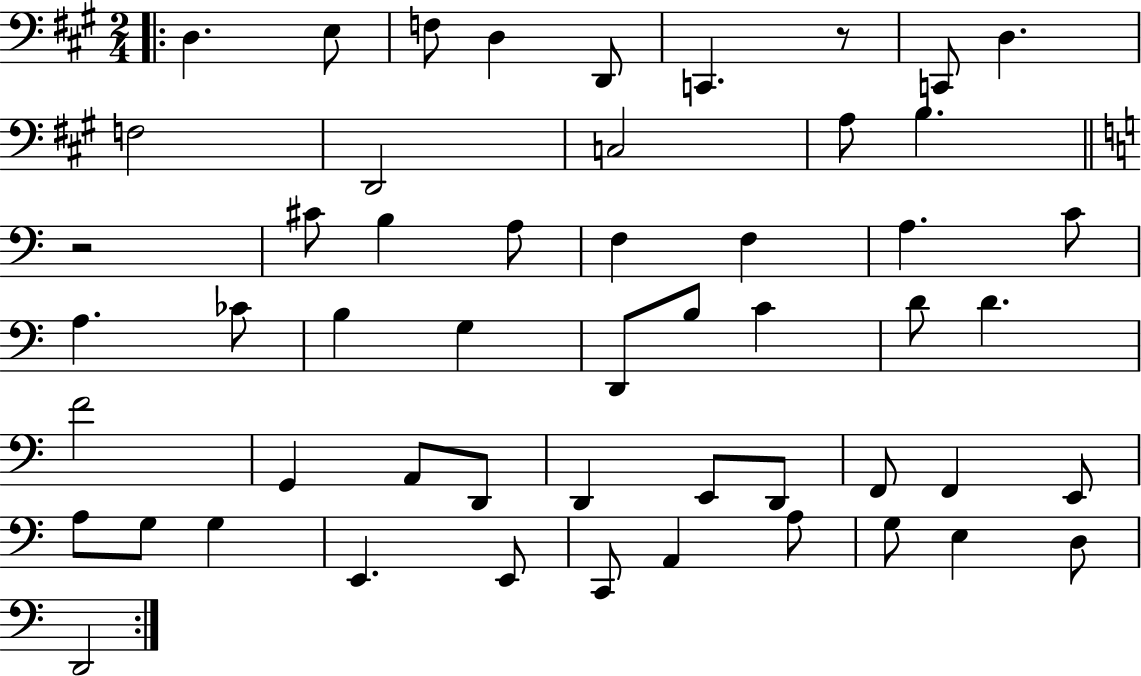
D3/q. E3/e F3/e D3/q D2/e C2/q. R/e C2/e D3/q. F3/h D2/h C3/h A3/e B3/q. R/h C#4/e B3/q A3/e F3/q F3/q A3/q. C4/e A3/q. Cb4/e B3/q G3/q D2/e B3/e C4/q D4/e D4/q. F4/h G2/q A2/e D2/e D2/q E2/e D2/e F2/e F2/q E2/e A3/e G3/e G3/q E2/q. E2/e C2/e A2/q A3/e G3/e E3/q D3/e D2/h